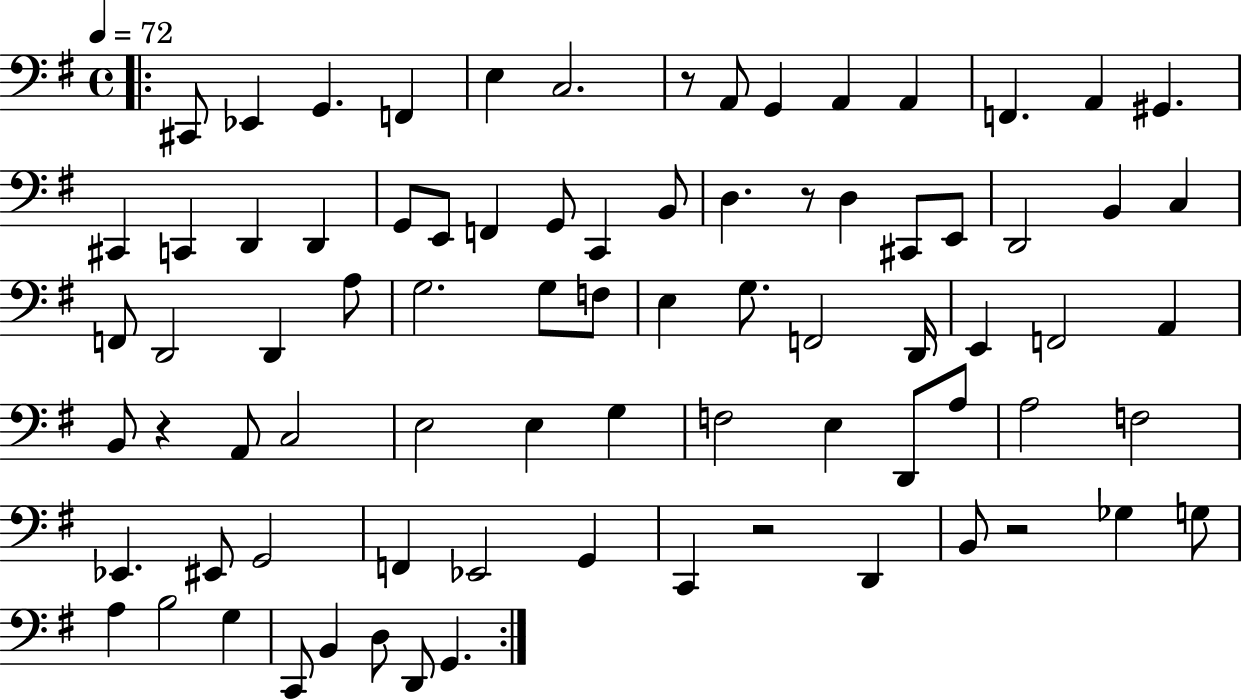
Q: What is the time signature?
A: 4/4